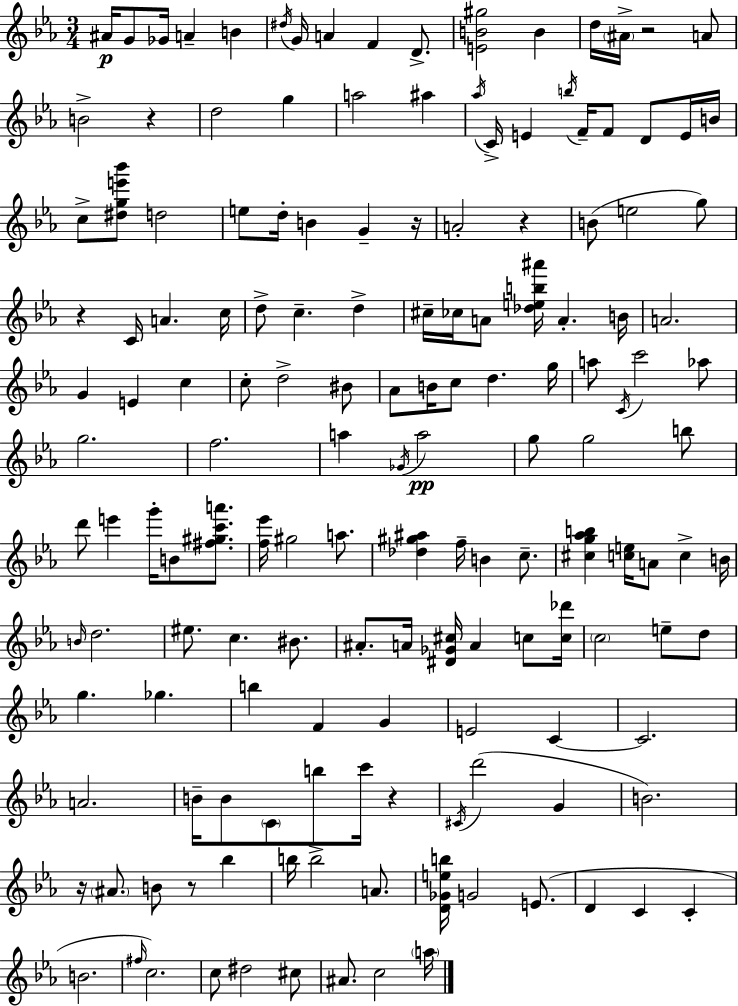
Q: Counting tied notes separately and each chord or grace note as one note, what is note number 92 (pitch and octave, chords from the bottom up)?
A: C5